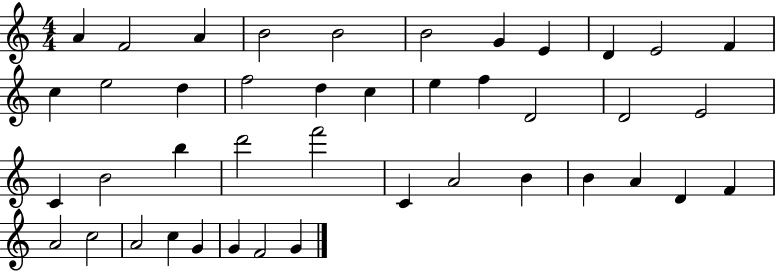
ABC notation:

X:1
T:
M:4/4
L:1/8
K:C
A2 F4 A2 | B4 B4 | B4 G2 E2 | D2 E4 F2 |
c2 e4 d2 | f4 d2 c2 | e2 f2 D4 | D4 E4 |
C2 B4 b2 | d'4 f'4 | C2 A4 B2 | B2 A2 D2 F2 |
A4 c4 | A4 c2 G2 | G2 F4 G2 |]